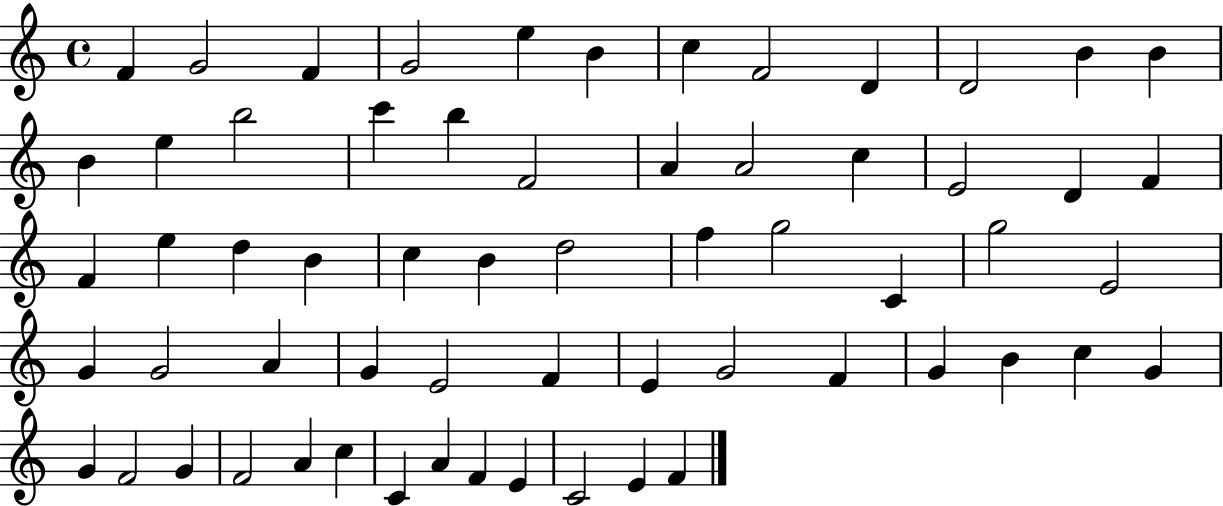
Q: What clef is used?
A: treble